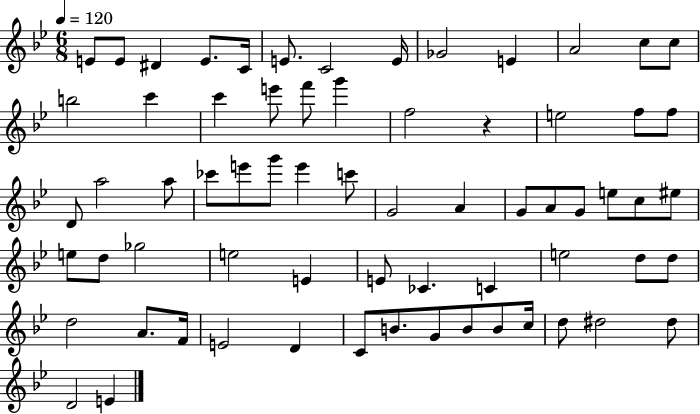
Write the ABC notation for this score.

X:1
T:
M:6/8
L:1/8
Q:1/4=120
K:Bb
=E =E ^D2 =E3/2 C/2 | =E3/2 C4 =E/2 | _G4 =E2 | A4 c c |
=b4 c'2 | c'2 =e' f' g'2 | f4 z2 | =e4 f f |
D a4 a | _c' =e' g' =e'2 =c' | G4 A2 | G A G =e c ^e |
=e d _g4 | =e4 =E2 | =E _C3 =C2 | =e4 d d |
d4 A3/2 F/2 | =E4 D2 | C =B3/2 G =B =B c/2 | d ^d4 ^d |
D4 =E2 |]